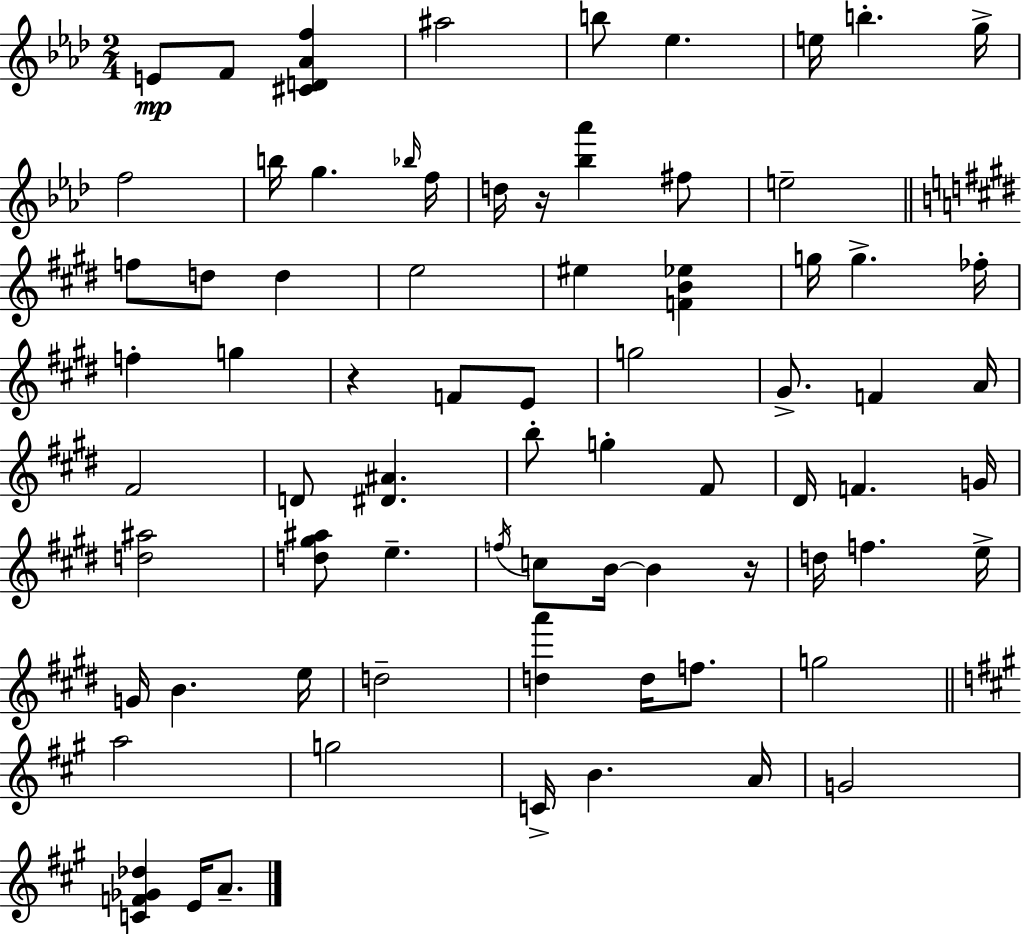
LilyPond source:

{
  \clef treble
  \numericTimeSignature
  \time 2/4
  \key aes \major
  e'8\mp f'8 <cis' d' aes' f''>4 | ais''2 | b''8 ees''4. | e''16 b''4.-. g''16-> | \break f''2 | b''16 g''4. \grace { bes''16 } f''16 | d''16 r16 <bes'' aes'''>4 fis''8 | e''2-- | \break \bar "||" \break \key e \major f''8 d''8 d''4 | e''2 | eis''4 <f' b' ees''>4 | g''16 g''4.-> fes''16-. | \break f''4-. g''4 | r4 f'8 e'8 | g''2 | gis'8.-> f'4 a'16 | \break fis'2 | d'8 <dis' ais'>4. | b''8-. g''4-. fis'8 | dis'16 f'4. g'16 | \break <d'' ais''>2 | <d'' gis'' ais''>8 e''4.-- | \acciaccatura { f''16 } c''8 b'16~ b'4 r16 | d''16 f''4. e''16-> | \break g'16 b'4. e''16 | d''2-- | <d'' a'''>4 d''16 f''8. | g''2 | \break \bar "||" \break \key a \major a''2 | g''2 | c'16-> b'4. a'16 | g'2 | \break <c' f' ges' des''>4 e'16 a'8.-- | \bar "|."
}